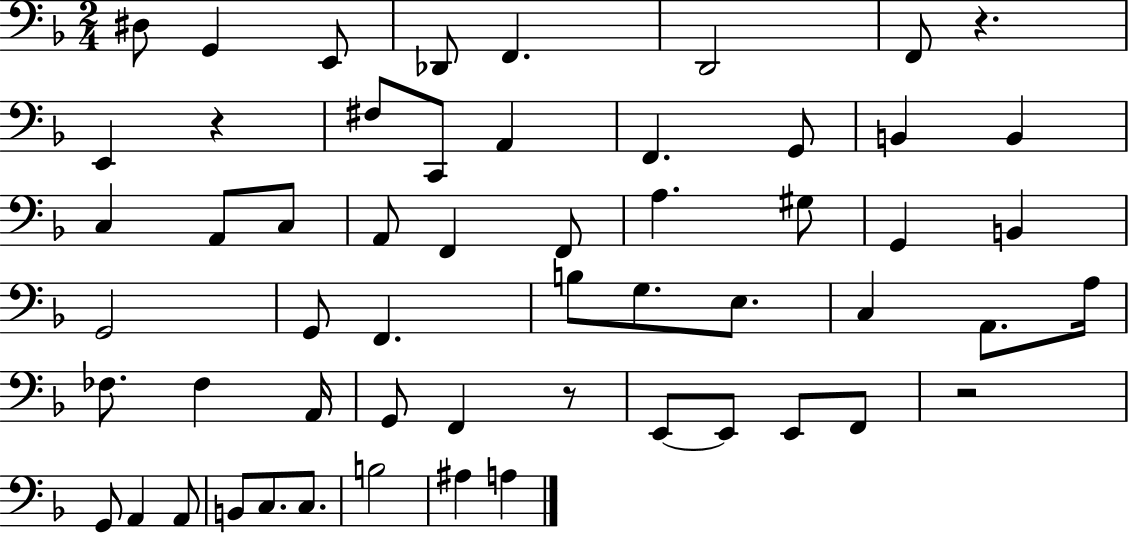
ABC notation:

X:1
T:
M:2/4
L:1/8
K:F clef=bass
^D, G,,2 E,, | _D,, F,,3 | D,,4 | F,, z3 |
E,,2 z2 | ^F, C,, A,,2 | F,,3 G,, | =B,,2 =B,,2 |
C,2 A,, C, | A,, F,,2 F,, | A,3 ^G, | G,,2 =B,,2 |
G,,4 | G,, F,,3 | =B, G,3/2 E,3/2 | C,2 A,,3/2 A,/2 |
_F,3/2 _F,2 A,,/2 | G,, F,,2 z | E,,- E,, E,, F,, | z4 |
G,, A,,2 A,, | =B,, C,3/2 C,3/2 | =B,4 | ^A,2 =A,2 |]